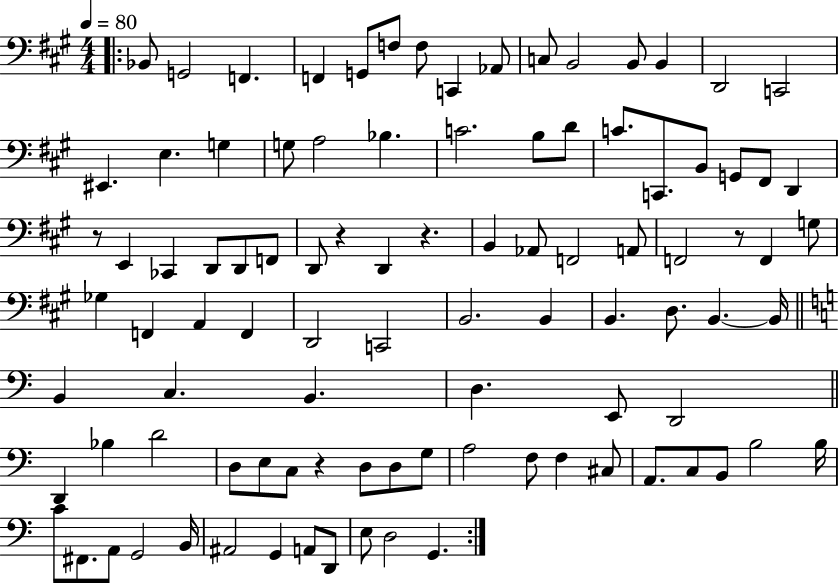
X:1
T:
M:4/4
L:1/8
Q:1/4=80
K:A clef=bass
|: _B,, =G,,4 =F,,3 | =F,,2 =G,, =F, =F, =C,,2 _A,, | =C, B,,4 B,, B,,2 | D,,4 =C,,4 |
^E,,3 =E,3 =G,2 | =G, A,4 _B,3 | =C6 B, D | =C3/2 =C,,3/2 B,, =G,, F,, D,,2 |
z E,,2 _C,,2 D,, D,, =F,, | D,, z2 D,,2 z3 | B,,2 _A,, =F,,4 =A,, | =F,,4 z =F,,2 =G, |
_G,2 =F,,2 A,,2 =F,,2 | D,,4 =C,,4 | B,,6 B,,2 | B,,3 D,3/2 B,,3- B,,/2 ||
K:Am clef=bass
B,,2 C,3 B,,3 | D,3 E,, D,,4 ||
K:Am clef=bass
D,,2 _B,2 D4 | D, E, C, z2 D, D, G, | A,4 F, F,2 ^C, | A,,3/2 C, B,, B,4 B,/2 |
C ^F,,3/2 A,, G,,4 B,,/2 | ^A,,4 G,,2 =A,, D,, | E, D,4 G,,3 :|